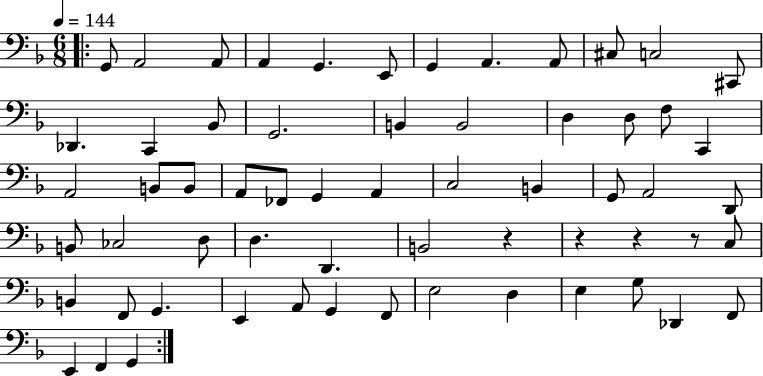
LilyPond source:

{
  \clef bass
  \numericTimeSignature
  \time 6/8
  \key f \major
  \tempo 4 = 144
  \repeat volta 2 { \bar ".|:" g,8 a,2 a,8 | a,4 g,4. e,8 | g,4 a,4. a,8 | cis8 c2 cis,8 | \break des,4. c,4 bes,8 | g,2. | b,4 b,2 | d4 d8 f8 c,4 | \break a,2 b,8 b,8 | a,8 fes,8 g,4 a,4 | c2 b,4 | g,8 a,2 d,8 | \break b,8 ces2 d8 | d4. d,4. | b,2 r4 | r4 r4 r8 c8 | \break b,4 f,8 g,4. | e,4 a,8 g,4 f,8 | e2 d4 | e4 g8 des,4 f,8 | \break e,4 f,4 g,4 | }
}